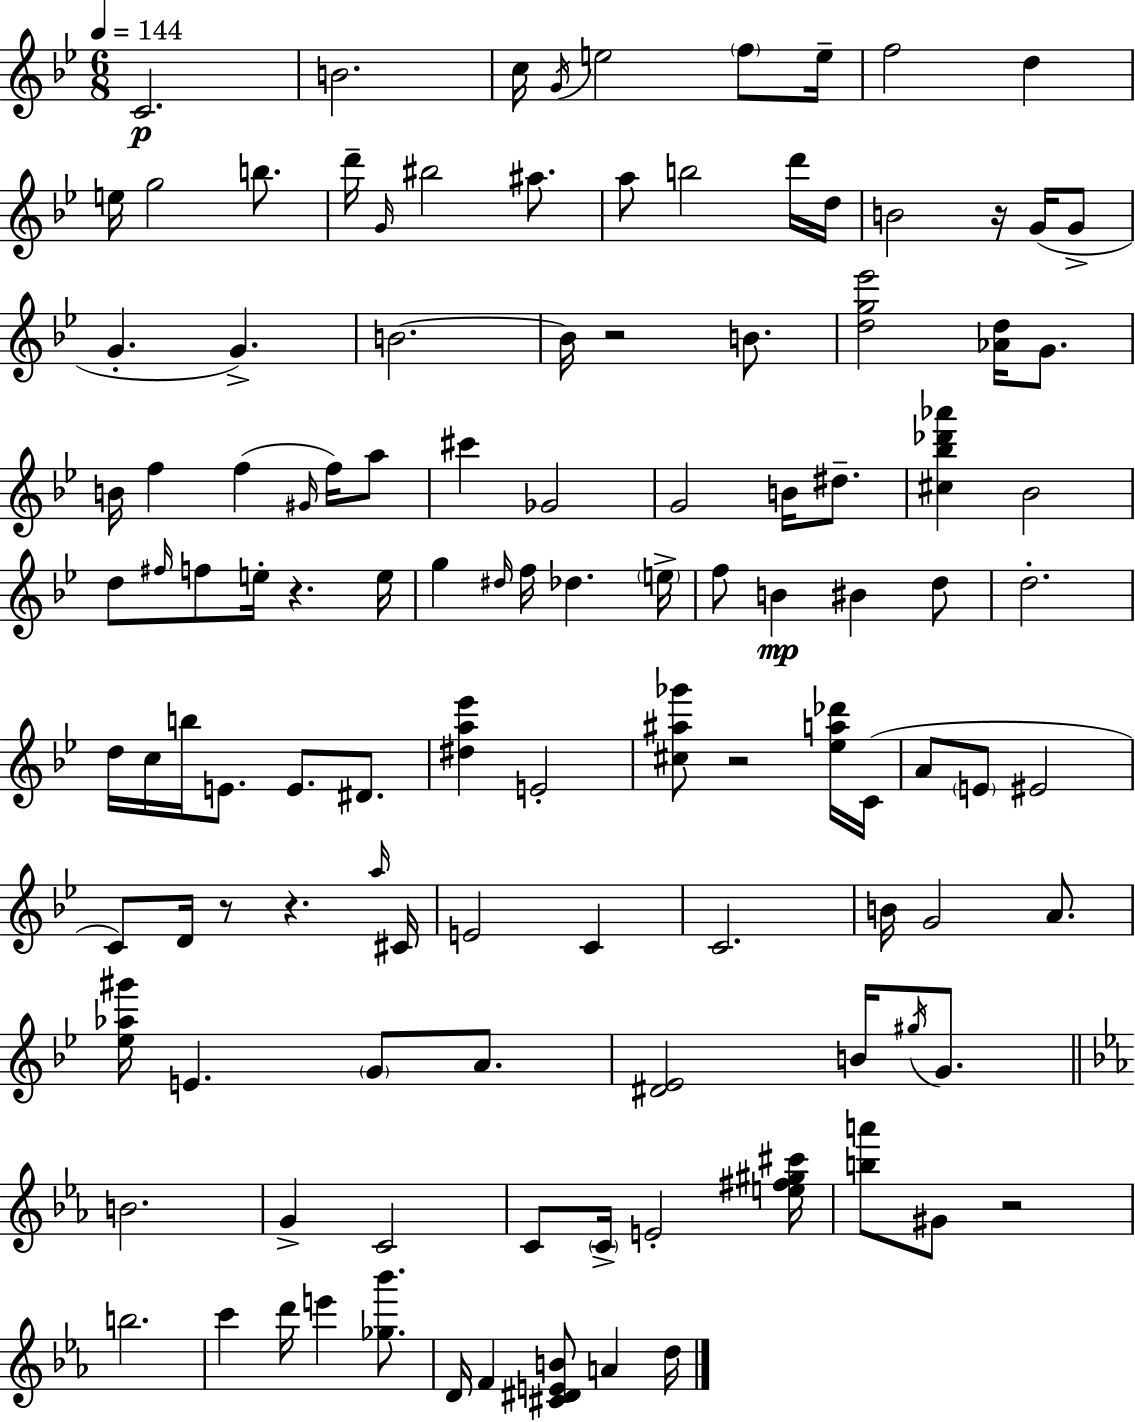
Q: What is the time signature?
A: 6/8